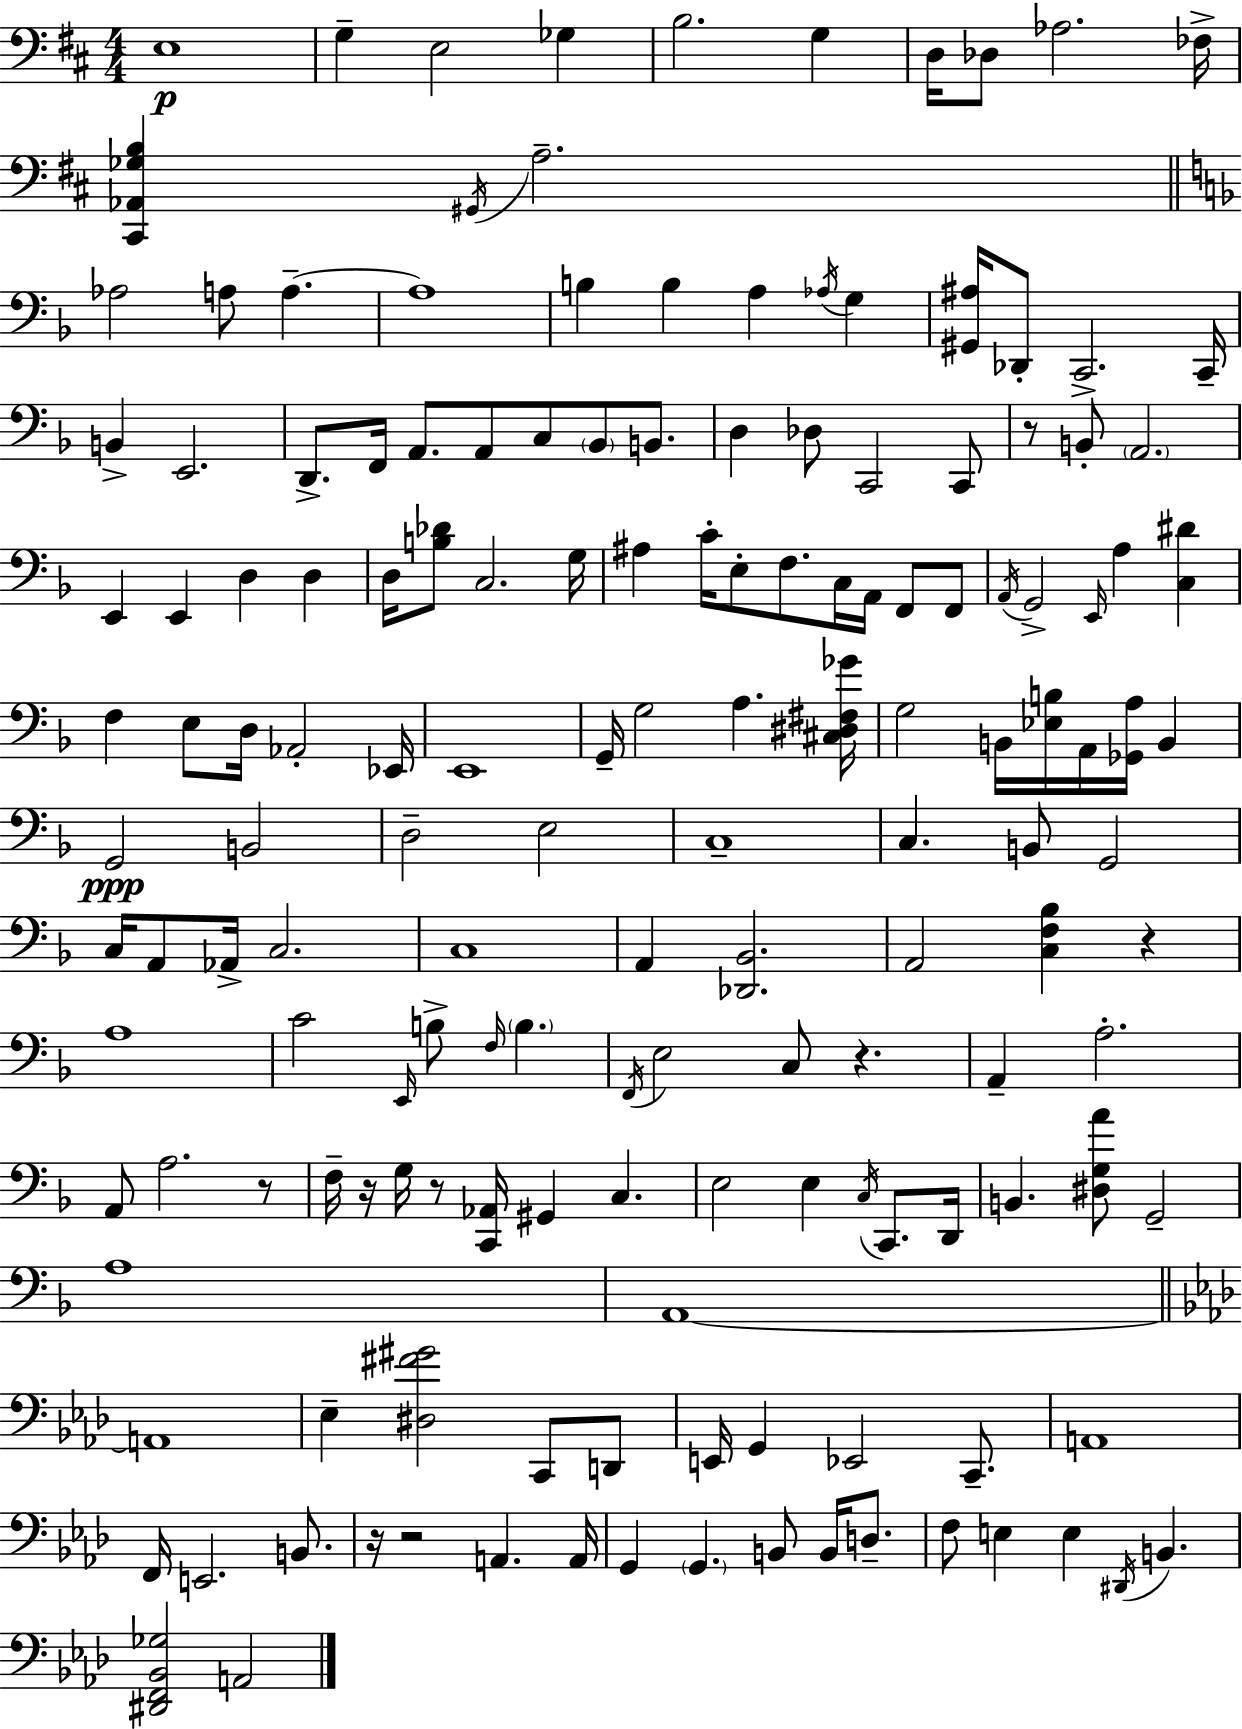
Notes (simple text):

E3/w G3/q E3/h Gb3/q B3/h. G3/q D3/s Db3/e Ab3/h. Fb3/s [C#2,Ab2,Gb3,B3]/q {G#2/s} A3/h. Ab3/h A3/e A3/q. A3/w B3/q B3/q A3/q {Ab3/s} G3/q [G#2,A#3]/s Db2/e C2/h. C2/s B2/q E2/h. D2/e. F2/s A2/e. A2/e C3/e Bb2/e B2/e. D3/q Db3/e C2/h C2/e R/e B2/e A2/h. E2/q E2/q D3/q D3/q D3/s [B3,Db4]/e C3/h. G3/s A#3/q C4/s E3/e F3/e. C3/s A2/s F2/e F2/e {A2/s} G2/h {E2/s} A3/q [C3,D#4]/q F3/q E3/e D3/s Ab2/h Eb2/s E2/w G2/s G3/h A3/q. [C#3,D#3,F#3,Gb4]/s G3/h B2/s [Eb3,B3]/s A2/s [Gb2,A3]/s B2/q G2/h B2/h D3/h E3/h C3/w C3/q. B2/e G2/h C3/s A2/e Ab2/s C3/h. C3/w A2/q [Db2,Bb2]/h. A2/h [C3,F3,Bb3]/q R/q A3/w C4/h {E2/s} B3/e {F3/s} B3/q. {F2/s} E3/h C3/e R/q. A2/q A3/h. A2/e A3/h. R/e F3/s R/s G3/s R/e [C2,Ab2]/s G#2/q C3/q. E3/h E3/q {C3/s} C2/e. D2/s B2/q. [D#3,G3,A4]/e G2/h A3/w A2/w A2/w Eb3/q [D#3,F#4,G#4]/h C2/e D2/e E2/s G2/q Eb2/h C2/e. A2/w F2/s E2/h. B2/e. R/s R/h A2/q. A2/s G2/q G2/q. B2/e B2/s D3/e. F3/e E3/q E3/q {D#2/s} B2/q. [D#2,F2,Bb2,Gb3]/h A2/h